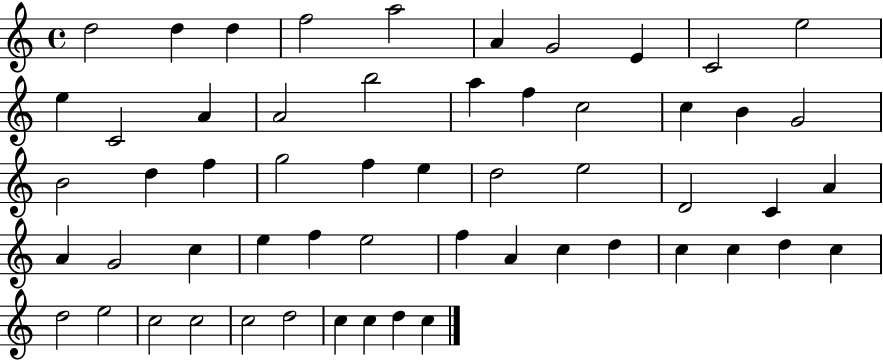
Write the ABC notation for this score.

X:1
T:
M:C
L:1/8
K:C
d4 d2 d2 | f4 a4 | A2 G4 E2 | C4 e4 |
e2 C4 A2 | A4 b4 | a2 f2 c4 | c2 B2 G4 |
B4 d2 f2 | g4 f2 e2 | d4 e4 | D4 C2 A2 |
A2 G4 c2 | e2 f2 e4 | f2 A2 c2 d2 | c2 c2 d2 c2 |
d4 e4 | c4 c4 | c4 d4 | c2 c2 d2 c2 |]